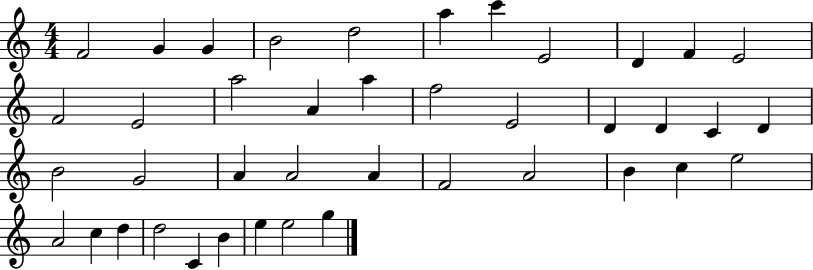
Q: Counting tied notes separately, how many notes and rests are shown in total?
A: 41